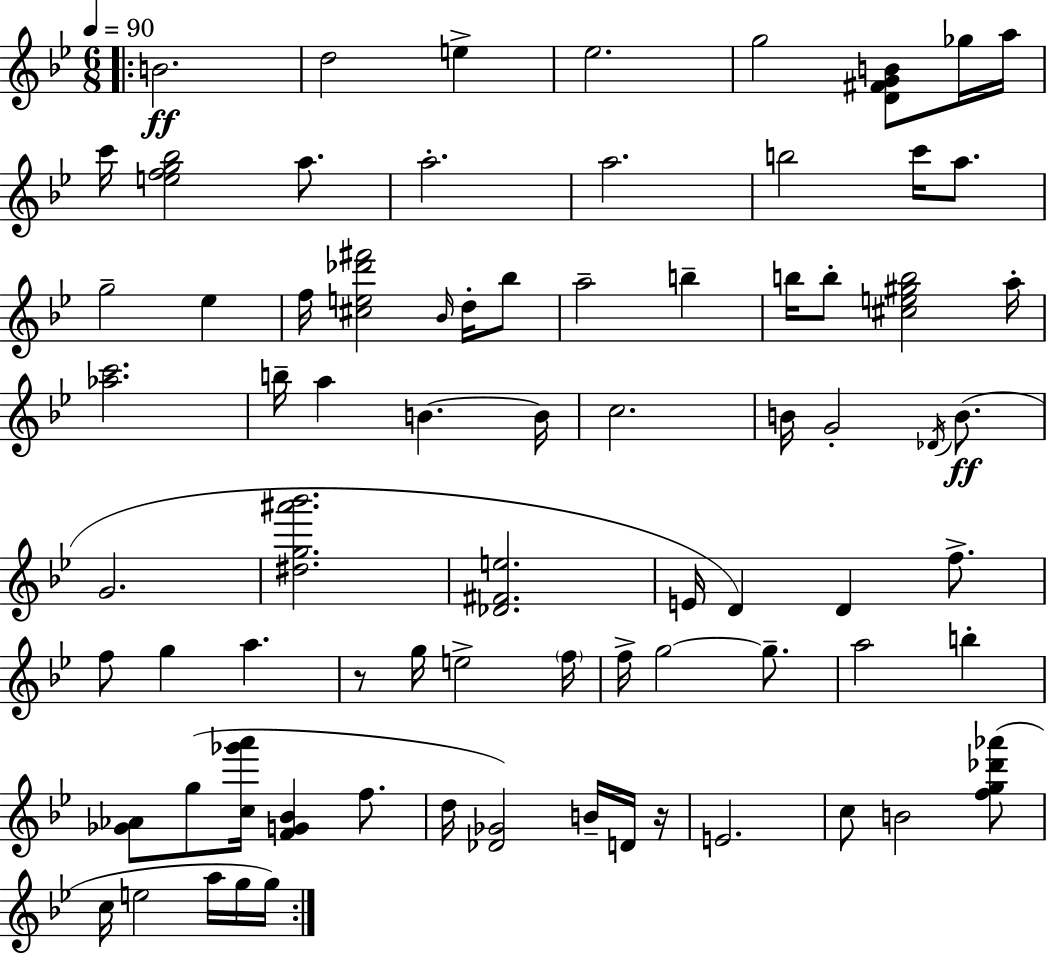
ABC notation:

X:1
T:
M:6/8
L:1/8
Q:1/4=90
K:Gm
|: !ff!=B6 | d4 !accent!=e2 | e6 | g4 [D^FG=B] _g/2 a/2 |
c'/2 [=efgb]4 a3/2 | .a6 | a6 | =b4 c'/2 a3/2 |
!tenuto!g4 e2 | f/2 [^c=e_d'^f']4 {B/2} .=d/2 b | !tenuto!a4 !tenuto!=b2 | =b/2 .=b [^c=e^g=b]4 .a/2 |
[_ac']6 | !tenuto!=b/2 a2 =B3- =B/2 | c6 | =B/2 .G4 {/_D/2} (!ff!=B3/2 |
G6 | [^dg^a'b']6 | [_D^F=e]6 | =E/2 D2) D2 !accent!f3/2 |
f g2 a3 | z g/2 !accent!=e4 f/2 | !accent!f/2 g4- !tenuto!g3/2 | a4 .=b2 |
[_G_A] (=g [c_g'=a']/2 [F=GB]2 f3/2 | d/2 [_D_G]4) !tenuto!=B/2 =D/2 z/2 | =E6 | c =B4 ([fg_d'_a'] |
c/2 =e4 a/2 g/2 g/2) :|